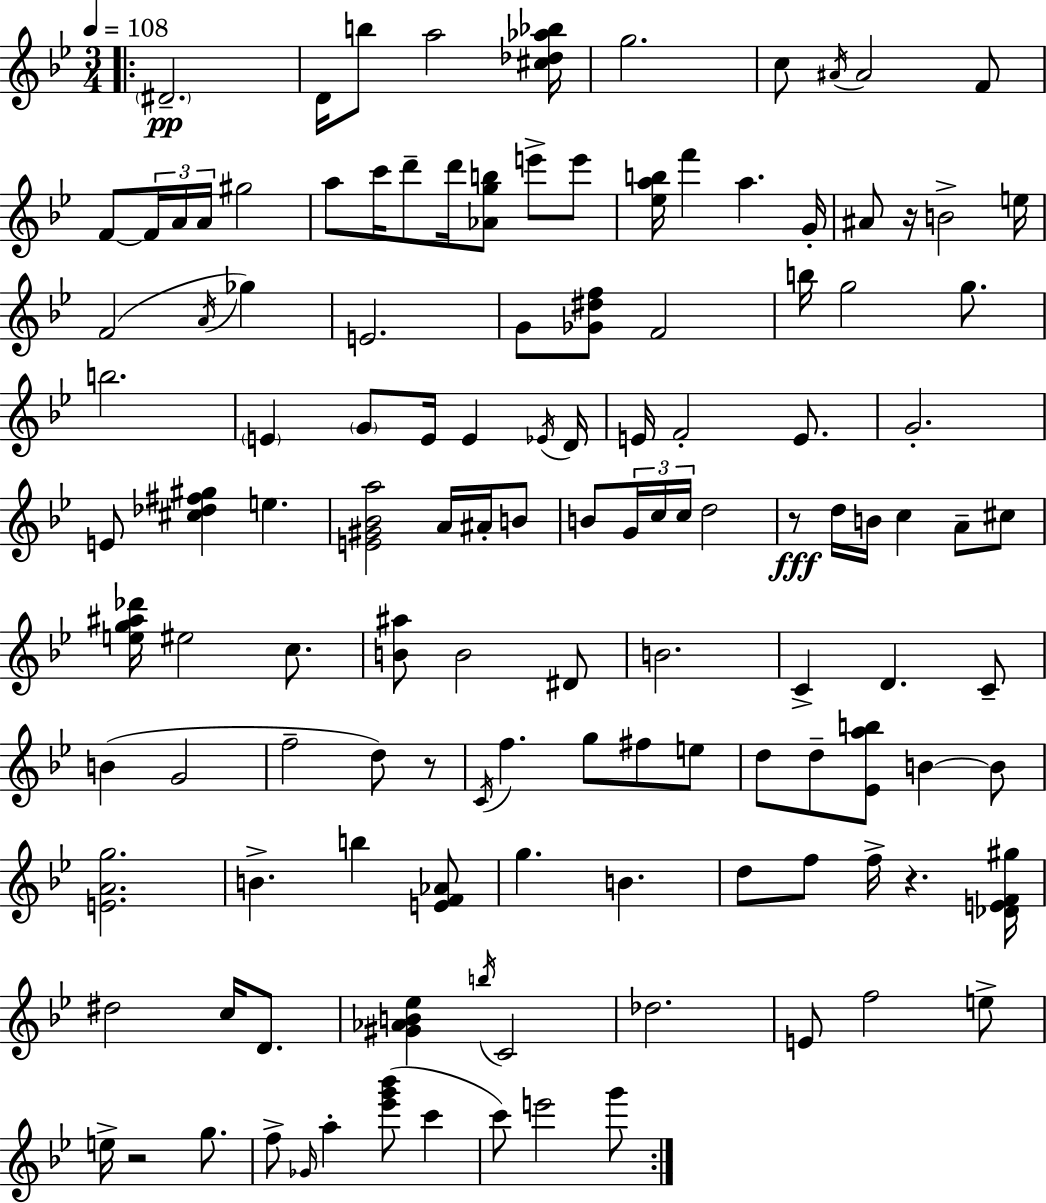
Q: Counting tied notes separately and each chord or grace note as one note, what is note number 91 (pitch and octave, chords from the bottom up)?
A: B4